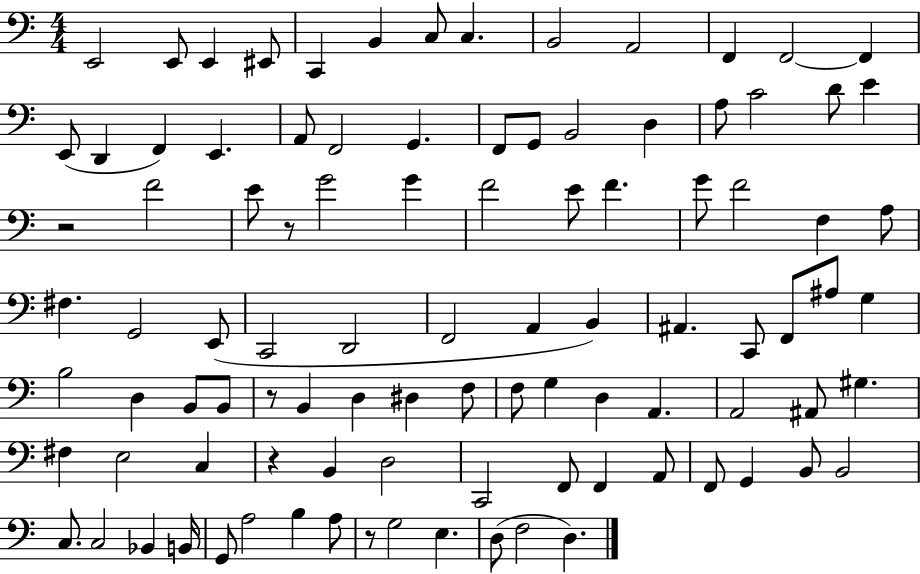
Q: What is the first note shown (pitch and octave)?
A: E2